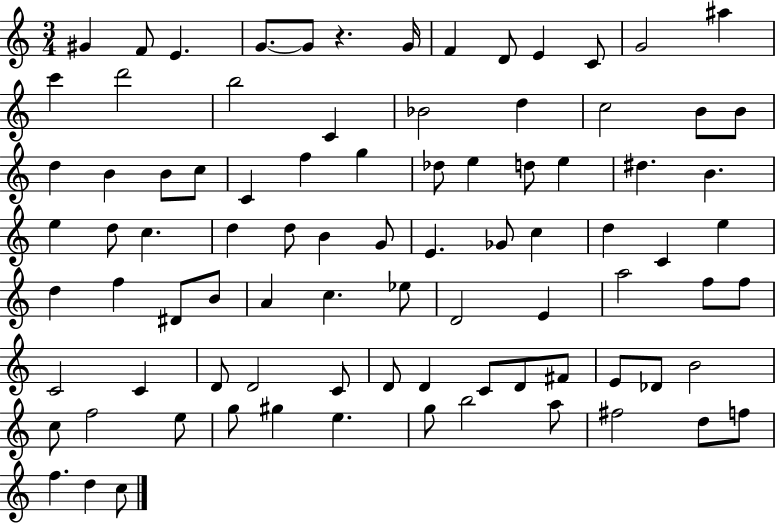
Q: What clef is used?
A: treble